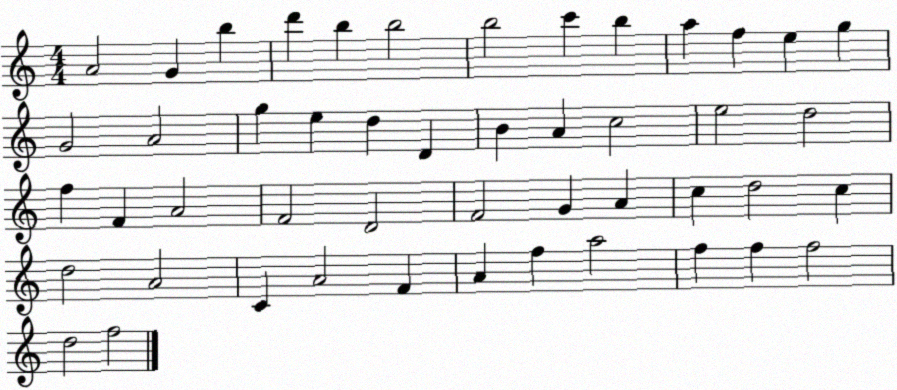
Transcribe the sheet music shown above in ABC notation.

X:1
T:
M:4/4
L:1/8
K:C
A4 G2 b2 | d'2 b2 b4 | b4 c'2 b2 | a2 f2 e2 g2 |
G4 A4 | g2 e2 d2 D2 | B2 A2 c4 | e4 d4 |
f2 F2 A4 | F4 D4 | F4 G2 A2 | c2 d4 c2 |
d4 A4 | C2 A4 F2 | A2 f2 a4 | f2 f2 f4 |
d4 f4 |]